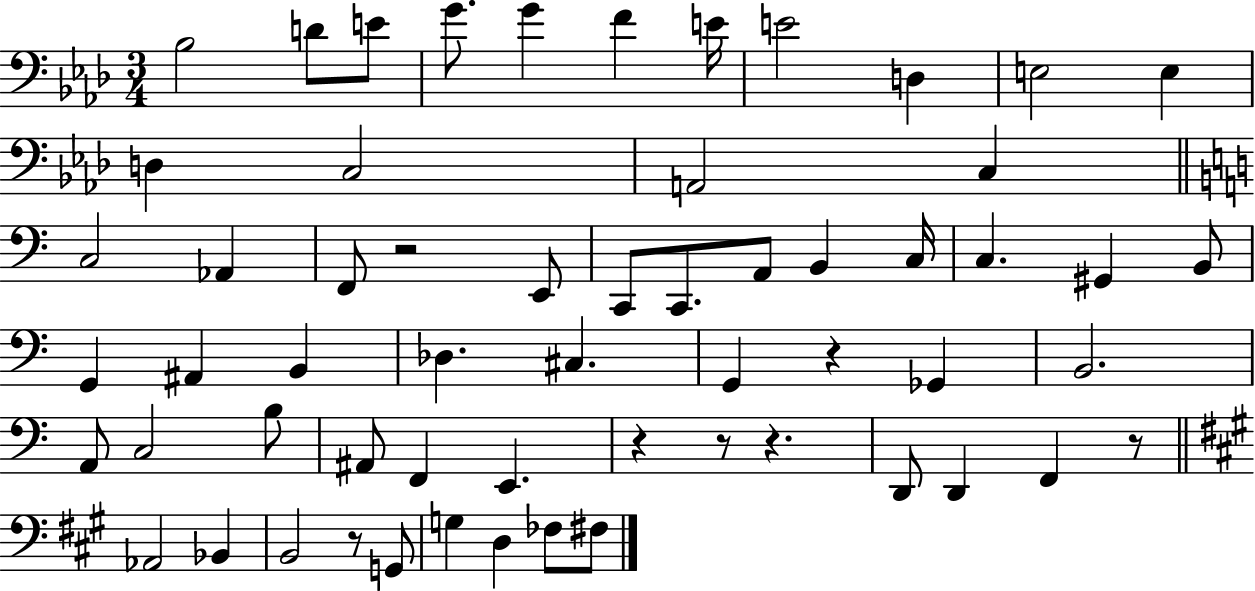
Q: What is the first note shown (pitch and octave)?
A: Bb3